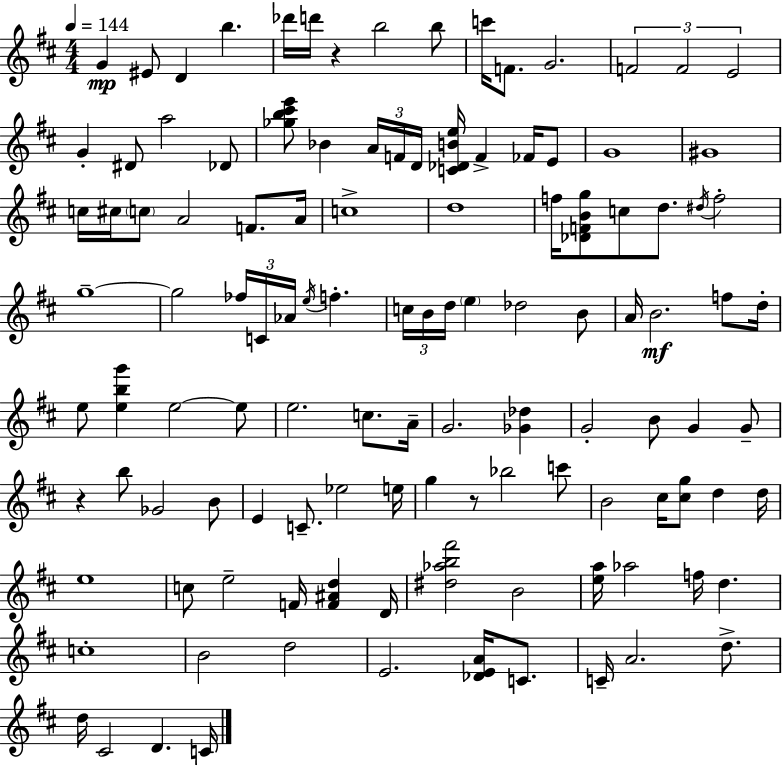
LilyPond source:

{
  \clef treble
  \numericTimeSignature
  \time 4/4
  \key d \major
  \tempo 4 = 144
  g'4\mp eis'8 d'4 b''4. | des'''16 d'''16 r4 b''2 b''8 | c'''16 f'8. g'2. | \tuplet 3/2 { f'2 f'2 e'2 } | \break g'4-. dis'8 a''2 des'8 | <ges'' b'' cis''' e'''>8 bes'4 \tuplet 3/2 { a'16 f'16 d'16 } <c' des' b' e''>16 f'4-> fes'16 e'8 | g'1 | gis'1 | \break c''16 cis''16 \parenthesize c''8 a'2 f'8. a'16 | c''1-> | d''1 | f''16 <des' f' b' g''>8 c''8 d''8. \acciaccatura { dis''16 } f''2-. | \break g''1--~ | g''2 \tuplet 3/2 { fes''16 c'16 aes'16 } \acciaccatura { e''16 } f''4.-. | \tuplet 3/2 { c''16 b'16 d''16 } \parenthesize e''4 des''2 b'8 | a'16 b'2.\mf f''8 d''16-. | \break e''8 <e'' b'' g'''>4 e''2~ e''8 | e''2. c''8. a'16-- | g'2. <ges' des''>4 | g'2-. b'8 g'4 g'8-- | \break r4 b''8 ges'2 b'8 | e'4 c'8.-- ees''2 e''16 | g''4 r8 bes''2 c'''8 | b'2 cis''16 <cis'' g''>8 d''4 d''16 | \break e''1 | c''8 e''2-- f'16 <f' ais' d''>4 d'16 | <dis'' aes'' b'' fis'''>2 b'2 | <e'' a''>16 aes''2 f''16 d''4. | \break c''1-. | b'2 d''2 | e'2. <des' e' a'>16 c'8. | c'16-- a'2. d''8.-> | \break d''16 cis'2 d'4. c'16 | \bar "|."
}